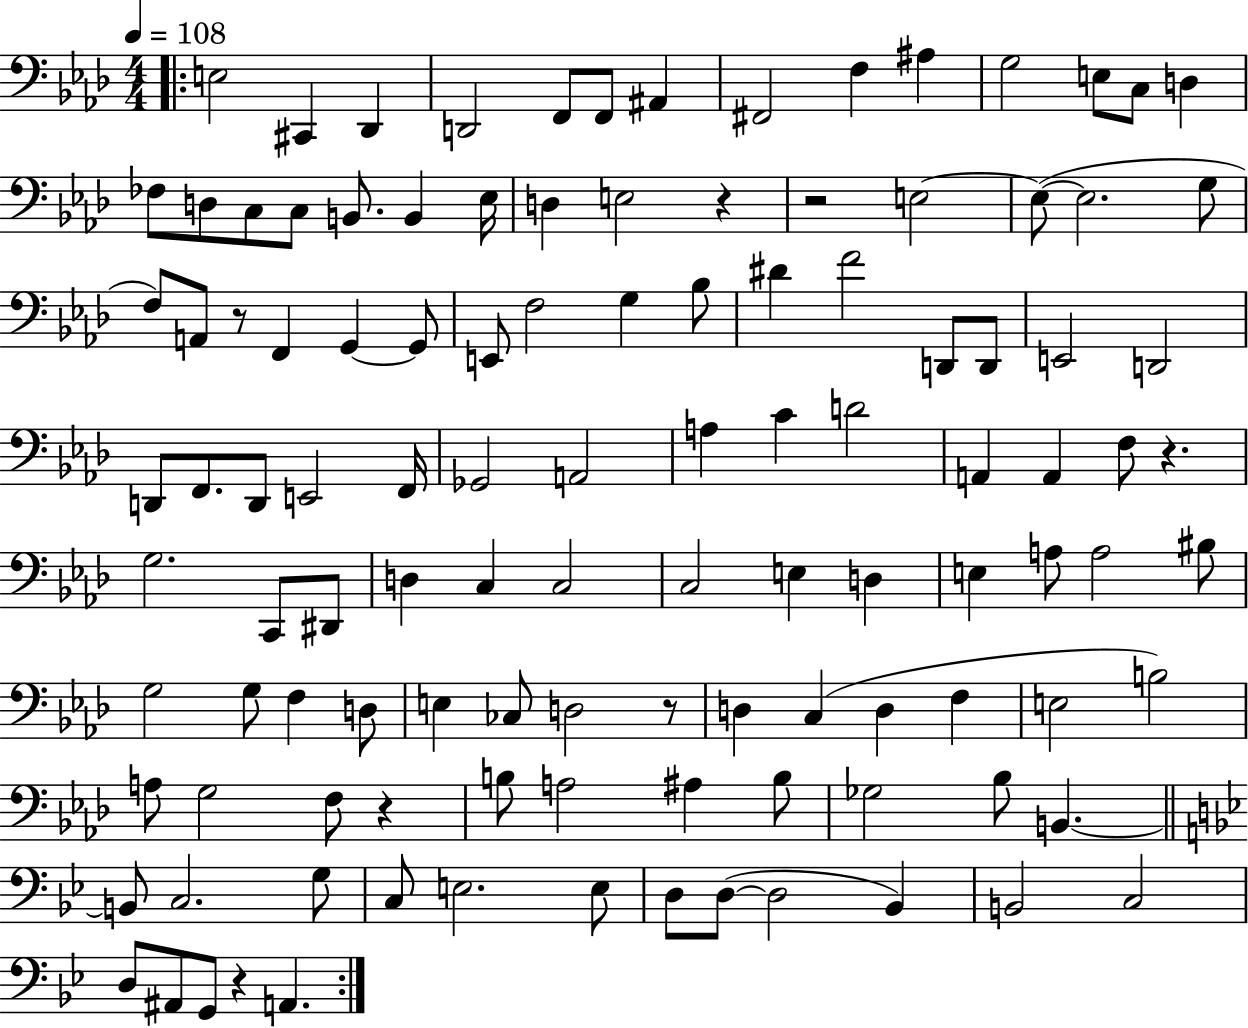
E3/h C#2/q Db2/q D2/h F2/e F2/e A#2/q F#2/h F3/q A#3/q G3/h E3/e C3/e D3/q Fb3/e D3/e C3/e C3/e B2/e. B2/q Eb3/s D3/q E3/h R/q R/h E3/h E3/e E3/h. G3/e F3/e A2/e R/e F2/q G2/q G2/e E2/e F3/h G3/q Bb3/e D#4/q F4/h D2/e D2/e E2/h D2/h D2/e F2/e. D2/e E2/h F2/s Gb2/h A2/h A3/q C4/q D4/h A2/q A2/q F3/e R/q. G3/h. C2/e D#2/e D3/q C3/q C3/h C3/h E3/q D3/q E3/q A3/e A3/h B#3/e G3/h G3/e F3/q D3/e E3/q Cb3/e D3/h R/e D3/q C3/q D3/q F3/q E3/h B3/h A3/e G3/h F3/e R/q B3/e A3/h A#3/q B3/e Gb3/h Bb3/e B2/q. B2/e C3/h. G3/e C3/e E3/h. E3/e D3/e D3/e D3/h Bb2/q B2/h C3/h D3/e A#2/e G2/e R/q A2/q.